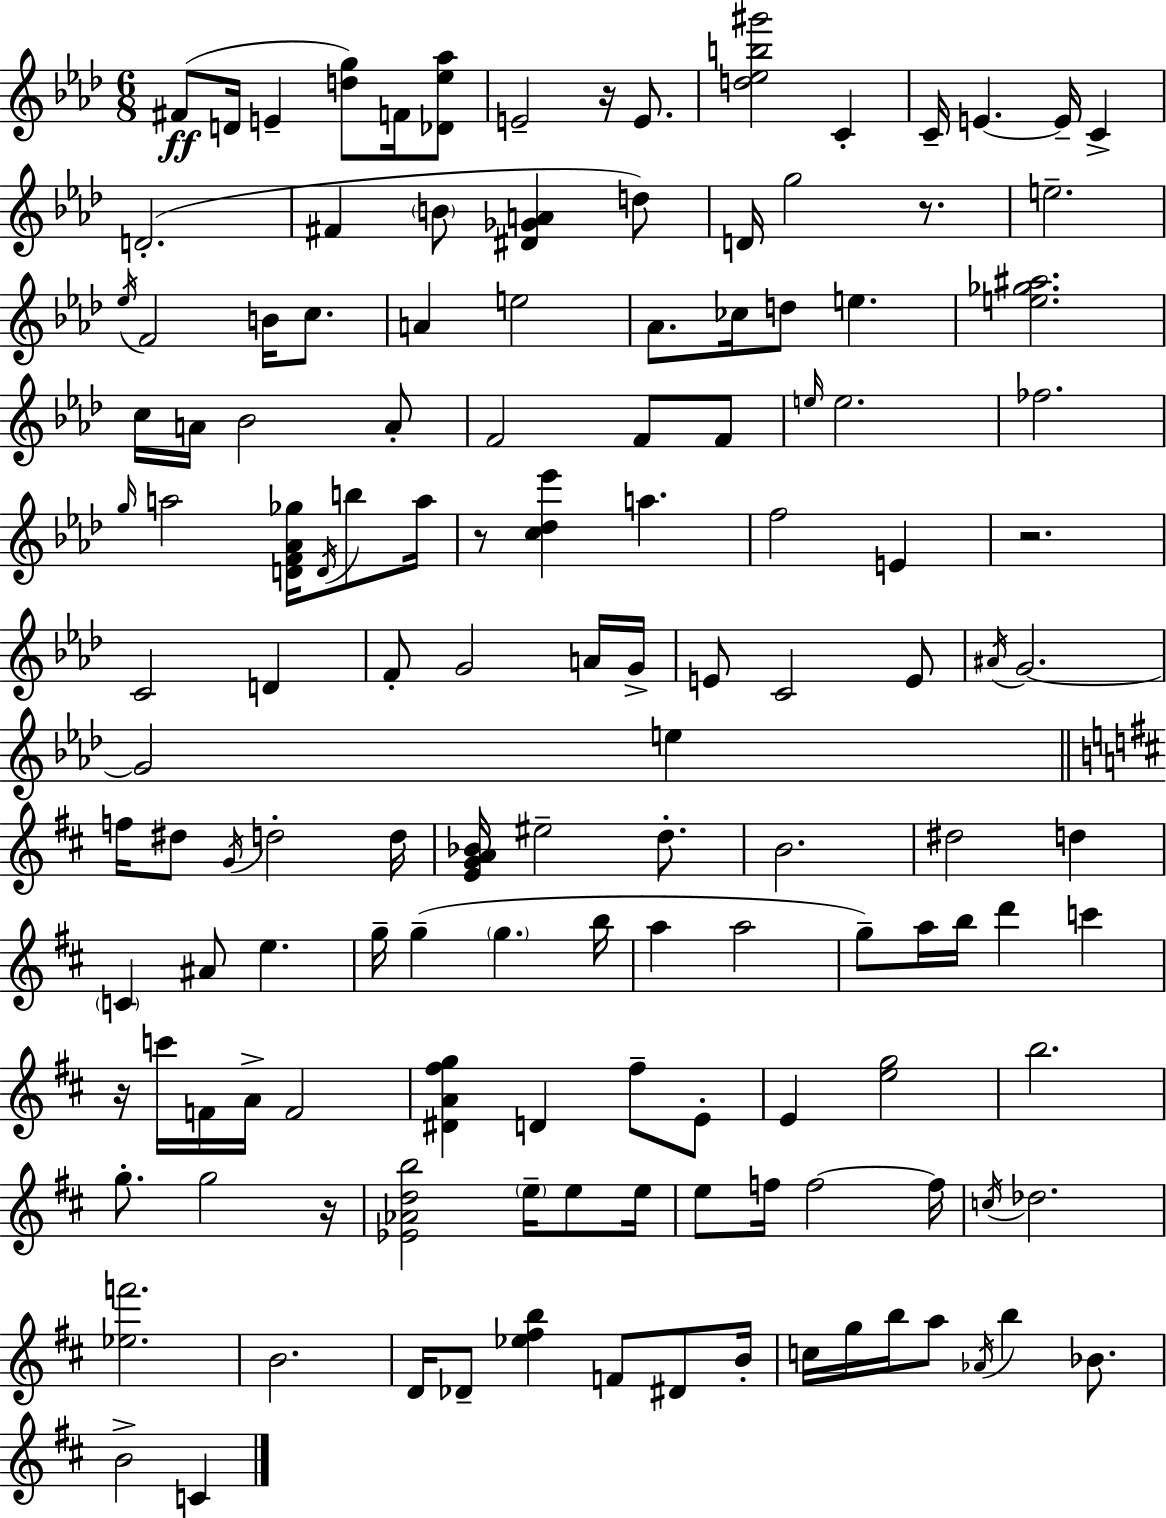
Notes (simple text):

F#4/e D4/s E4/q [D5,G5]/e F4/s [Db4,Eb5,Ab5]/e E4/h R/s E4/e. [D5,Eb5,B5,G#6]/h C4/q C4/s E4/q. E4/s C4/q D4/h. F#4/q B4/e [D#4,Gb4,A4]/q D5/e D4/s G5/h R/e. E5/h. {Eb5/s} F4/h B4/s C5/e. A4/q E5/h Ab4/e. Cb5/s D5/e E5/q. [E5,Gb5,A#5]/h. C5/s A4/s Bb4/h A4/e F4/h F4/e F4/e {E5/s} E5/h. Fb5/h. {G5/s} A5/h [D4,F4,Ab4,Gb5]/s {D4/s} B5/e A5/s R/e [C5,Db5,Eb6]/q A5/q. F5/h E4/q R/h. C4/h D4/q F4/e G4/h A4/s G4/s E4/e C4/h E4/e {A#4/s} G4/h. G4/h E5/q F5/s D#5/e {G4/s} D5/h D5/s [E4,G4,A4,Bb4]/s E#5/h D5/e. B4/h. D#5/h D5/q C4/q A#4/e E5/q. G5/s G5/q G5/q. B5/s A5/q A5/h G5/e A5/s B5/s D6/q C6/q R/s C6/s F4/s A4/s F4/h [D#4,A4,F#5,G5]/q D4/q F#5/e E4/e E4/q [E5,G5]/h B5/h. G5/e. G5/h R/s [Eb4,Ab4,D5,B5]/h E5/s E5/e E5/s E5/e F5/s F5/h F5/s {C5/s} Db5/h. [Eb5,F6]/h. B4/h. D4/s Db4/e [Eb5,F#5,B5]/q F4/e D#4/e B4/s C5/s G5/s B5/s A5/e {Ab4/s} B5/q Bb4/e. B4/h C4/q